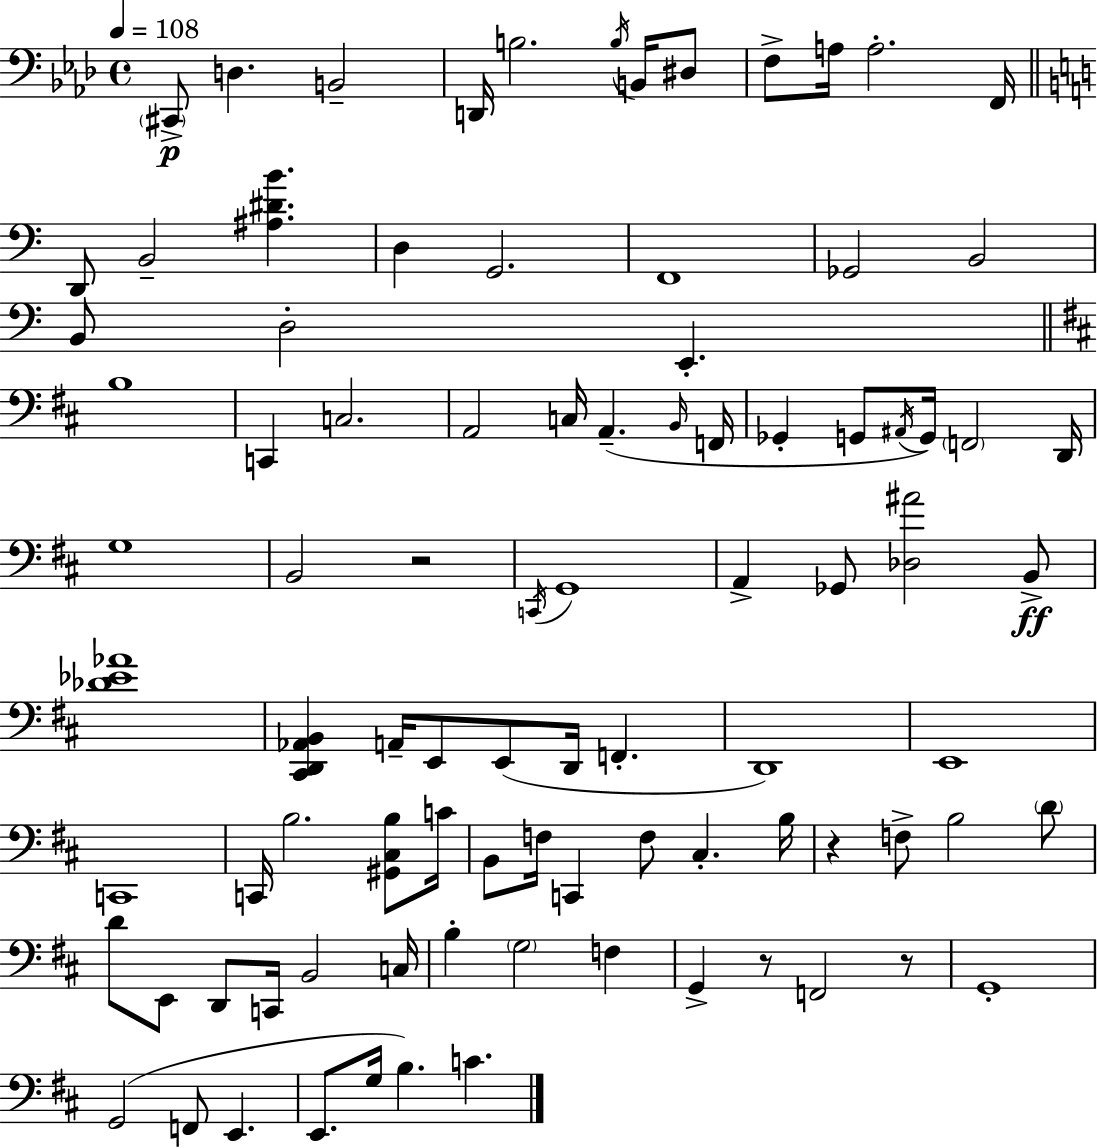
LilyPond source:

{
  \clef bass
  \time 4/4
  \defaultTimeSignature
  \key f \minor
  \tempo 4 = 108
  \parenthesize cis,8->\p d4. b,2-- | d,16 b2. \acciaccatura { b16 } b,16 dis8 | f8-> a16 a2.-. f,16 | \bar "||" \break \key a \minor d,8 b,2-- <ais dis' b'>4. | d4 g,2. | f,1 | ges,2 b,2 | \break b,8 d2-. e,4.-. | \bar "||" \break \key d \major b1 | c,4 c2. | a,2 c16 a,4.--( \grace { b,16 } f,16 | ges,4-. g,8 \acciaccatura { ais,16 }) g,16 \parenthesize f,2 d,16 | \break g1 | b,2 r2 | \acciaccatura { c,16 } g,1 | a,4-> ges,8 <des ais'>2 b,8->\ff | \break <des' ees' aes'>1 | <cis, d, aes, b,>4 a,16-- e,8 e,8( d,16 f,4.-. | d,1) | e,1 | \break c,1 | c,16 b2. <gis, cis b>8 c'16 | b,8 f16 c,4 f8 cis4.-. b16 | r4 f8-> b2 \parenthesize d'8 | \break d'8 e,8 d,8 c,16 b,2 c16 | b4-. \parenthesize g2 f4 | g,4-> r8 f,2 r8 | g,1-. | \break g,2( f,8 e,4. | e,8. g16 b4.) c'4. | \bar "|."
}